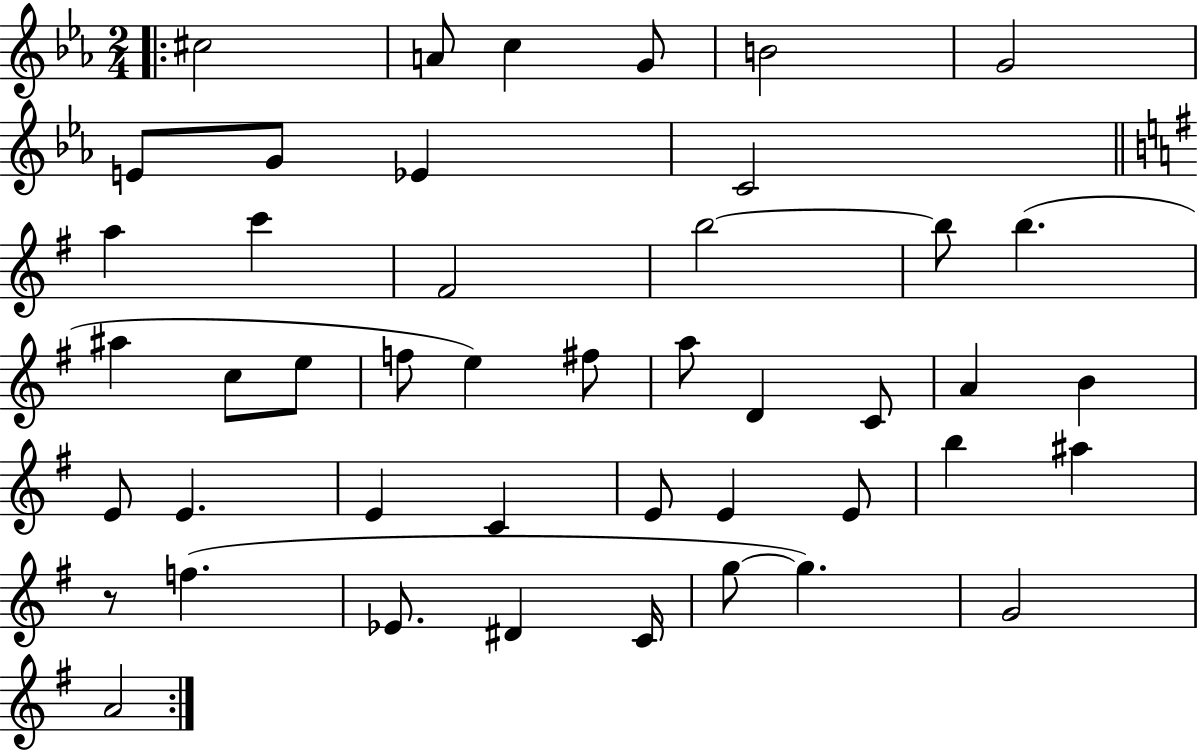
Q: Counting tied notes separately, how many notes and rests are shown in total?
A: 45